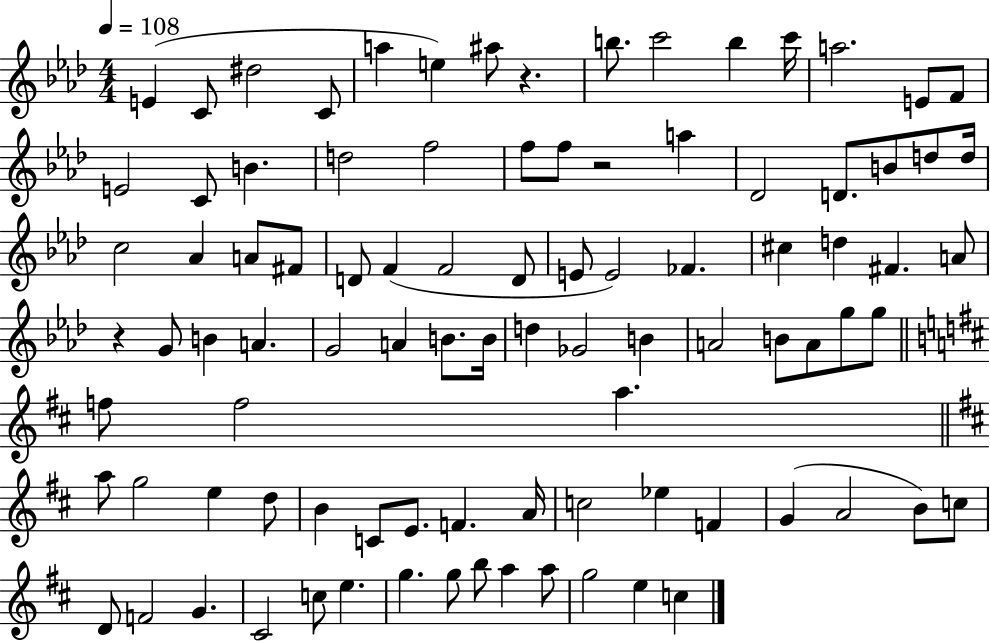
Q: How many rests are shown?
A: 3